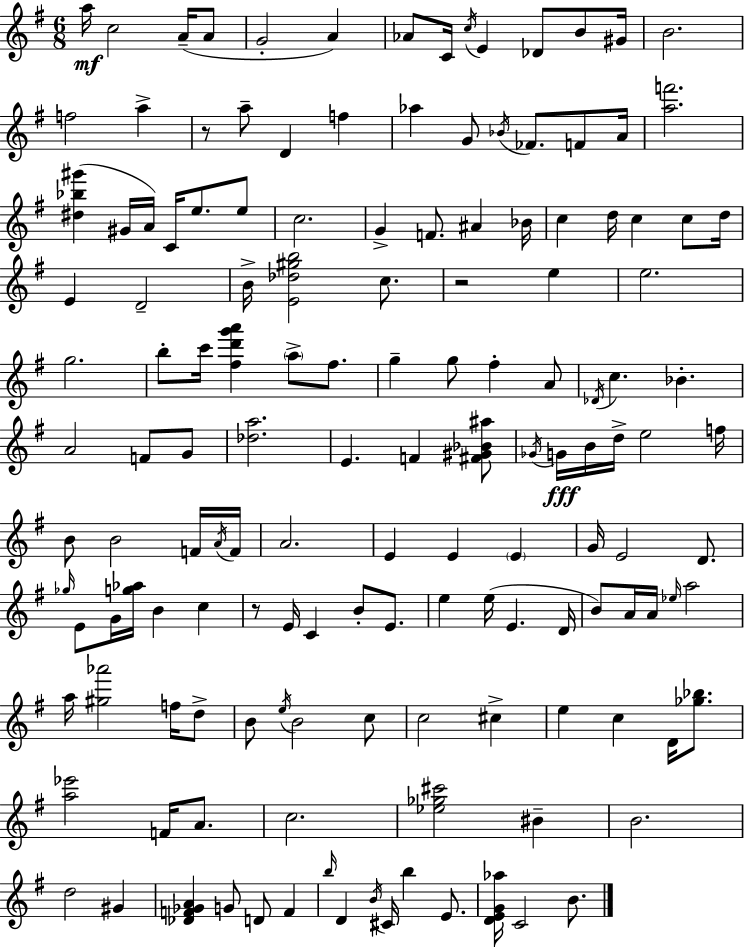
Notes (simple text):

A5/s C5/h A4/s A4/e G4/h A4/q Ab4/e C4/s {C5/s} E4/q Db4/e B4/e G#4/s B4/h. F5/h A5/q R/e A5/e D4/q F5/q Ab5/q G4/e {Bb4/s} Fb4/e. F4/e A4/s [A5,F6]/h. [D#5,Bb5,G#6]/q G#4/s A4/s C4/s E5/e. E5/e C5/h. G4/q F4/e. A#4/q Bb4/s C5/q D5/s C5/q C5/e D5/s E4/q D4/h B4/s [E4,Db5,G#5,B5]/h C5/e. R/h E5/q E5/h. G5/h. B5/e C6/s [F#5,D6,G6,A6]/q A5/e F#5/e. G5/q G5/e F#5/q A4/e {Db4/s} C5/q. Bb4/q. A4/h F4/e G4/e [Db5,A5]/h. E4/q. F4/q [F#4,G#4,Bb4,A#5]/e {Gb4/s} G4/s B4/s D5/s E5/h F5/s B4/e B4/h F4/s {A4/s} F4/s A4/h. E4/q E4/q E4/q G4/s E4/h D4/e. {Gb5/s} E4/e G4/s [G5,Ab5]/s B4/q C5/q R/e E4/s C4/q B4/e E4/e. E5/q E5/s E4/q. D4/s B4/e A4/s A4/s {Eb5/s} A5/h A5/s [G#5,Ab6]/h F5/s D5/e B4/e {E5/s} B4/h C5/e C5/h C#5/q E5/q C5/q D4/s [Gb5,Bb5]/e. [A5,Eb6]/h F4/s A4/e. C5/h. [Eb5,Gb5,C#6]/h B#4/q B4/h. D5/h G#4/q [Db4,F4,Gb4,A4]/q G4/e D4/e F4/q {B5/s} D4/q {B4/s} C#4/s B5/q E4/e. [D4,E4,G4,Ab5]/s C4/h B4/e.